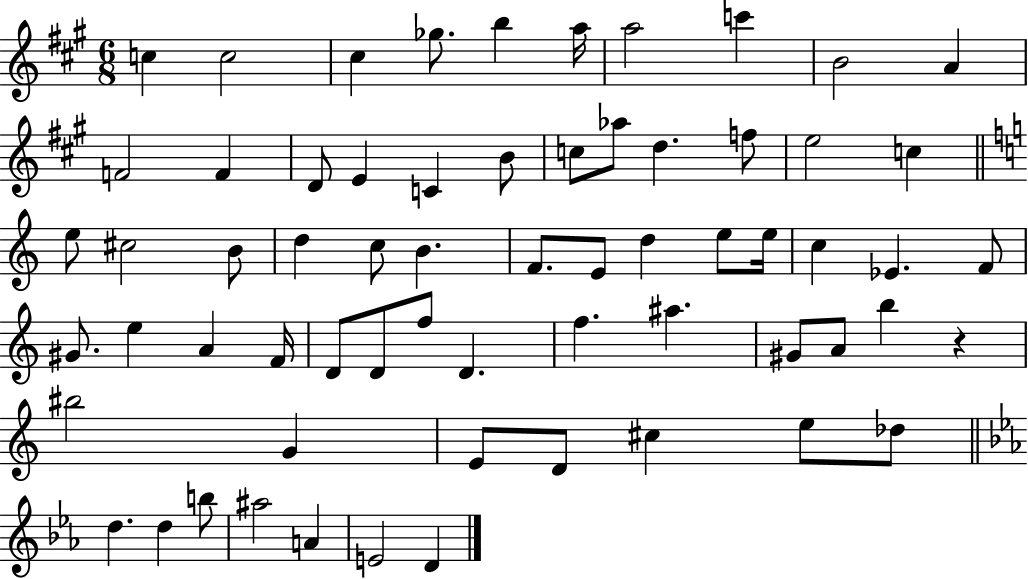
C5/q C5/h C#5/q Gb5/e. B5/q A5/s A5/h C6/q B4/h A4/q F4/h F4/q D4/e E4/q C4/q B4/e C5/e Ab5/e D5/q. F5/e E5/h C5/q E5/e C#5/h B4/e D5/q C5/e B4/q. F4/e. E4/e D5/q E5/e E5/s C5/q Eb4/q. F4/e G#4/e. E5/q A4/q F4/s D4/e D4/e F5/e D4/q. F5/q. A#5/q. G#4/e A4/e B5/q R/q B#5/h G4/q E4/e D4/e C#5/q E5/e Db5/e D5/q. D5/q B5/e A#5/h A4/q E4/h D4/q